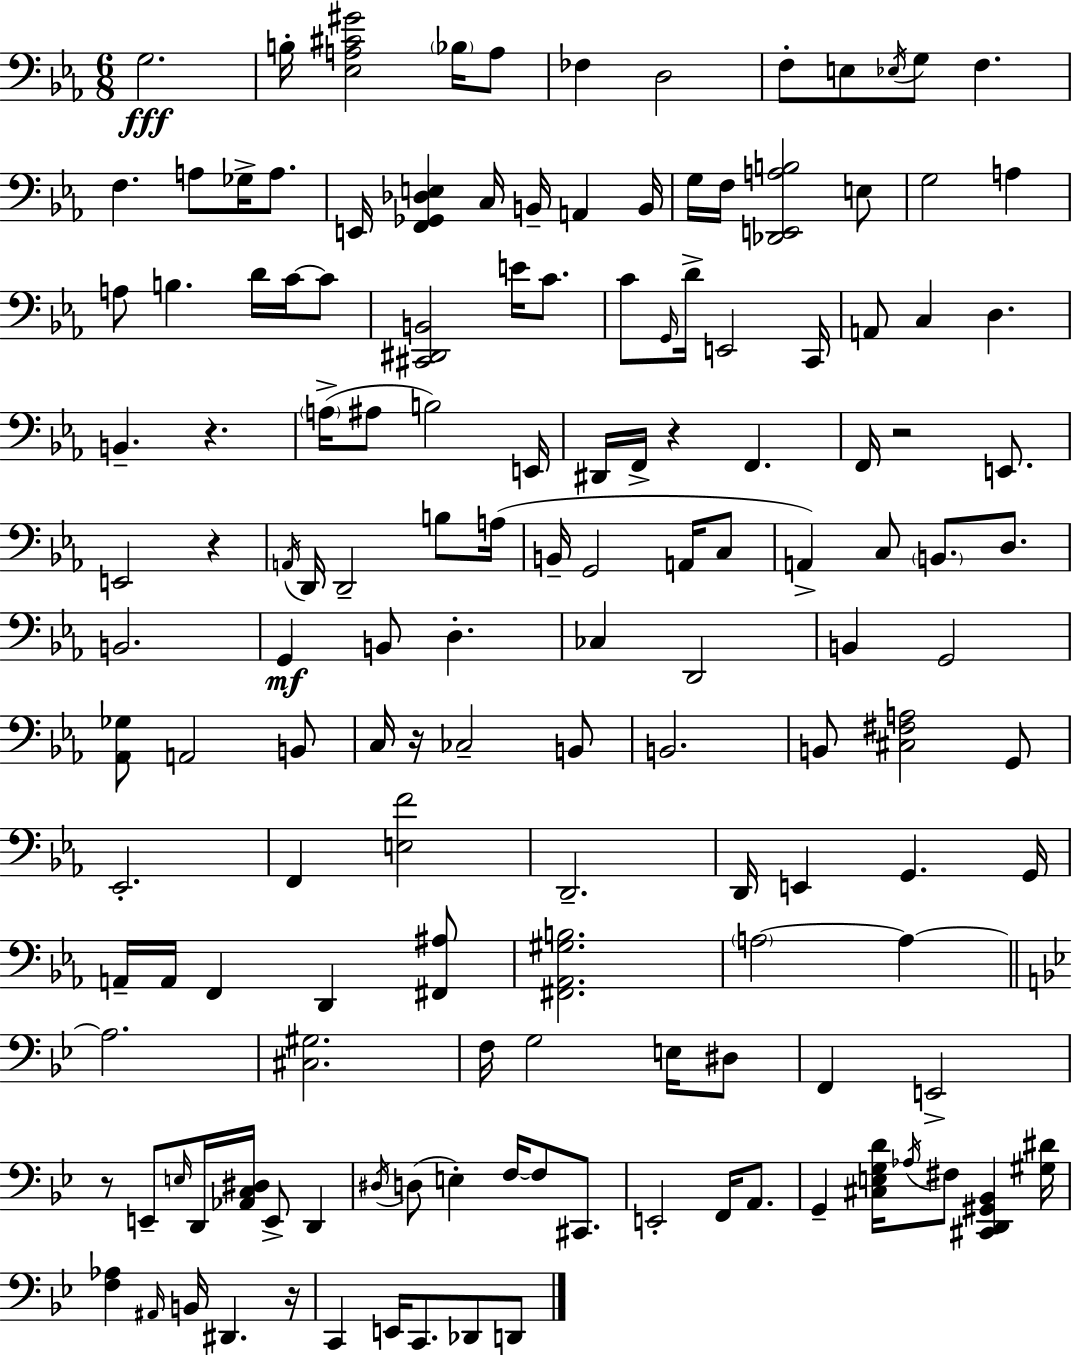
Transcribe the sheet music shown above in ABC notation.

X:1
T:
M:6/8
L:1/8
K:Cm clef=bass
!fff!G,6 | .=B,/2 [E,=A,^C^G]4 _B,/2 =A, | _F,2 D,4 | .F, =E, {/_E,/2} G, F,3 |
F,3 =A, !accent!_G,/2 =A,3/2 | =E,,/2 [F,,_G,,_D,=E,]2 C,/2 !tenuto!=B,,/2 =A,,2 =B,,/2 | G,/2 F,/2 [_D,,=E,,=A,=B,]4 =E, | G,4 =A,2 |
=A, =B,3 D/2 C/2- C | [^C,,^D,,=B,,]4 =E/2 =C3/2 | C {G,,/2} !accent!D/2 =E,,4 C,,/2 | =A,, C,2 D,3 |
!tenuto!=B,,3 z3 | (!accent!=A,/2 ^A, =B,4) =E,,/2 | ^D,,/2 !accent!F,,/2 z2 F,,3 | F,,/2 z4 =E,,3/2 |
=E,,4 z2 | {/=A,,/2} D,,/2 !tenuto!D,,4 =B, (=A,/2 | !tenuto!=B,,/2 G,,4 =A,,/2 C, | !accent!=A,,2) C, =B,,3/2 D,3/2 |
=B,,6 | !mf!G,,2 =B,, .D,3 | _C,2 D,,4 | =B,,2 G,,4 |
[A,,_G,] =A,,4 =B,, | C,/2 z/2 !tenuto!_C,4 =B,, | =B,,6 | =B,, [^C,^F,=A,]4 G,, |
.E,,6 | F,,2 [=E,F]4 | !tenuto!D,,6 | D,,/2 =E,,2 G,,3 G,,/2 |
!tenuto!=A,,/2 =A,,/2 F,,2 D,,2 [^F,,^A,] | [^F,,A,,^G,=B,]6 | =A,4- =A,2- ||
K:Bb clef=bass
A,6 | [^C,^G,]6 | F,/2 G,4 =E,/2 ^D, | F,,2 !accent!=E,,4 |
z !tenuto!=E,, {=E,/2} D,,/2 [_A,,C,^D,]/2 !accent!=E,, =D,,2 | {/^D,/2} (=D, .=E,2) F,/2- F, ^C,,3/2 | .=E,,4 F,,/2 A,,3/2 | !tenuto!G,,2 [^C,=E,G,D]/2 {/_A,/2} ^F, [^C,,D,,^G,,B,,]2 [^G,^D]/2 |
[F,_A,]2 {^A,,/2} =B,,/2 ^D,,3 z/2 | C,,2 =E,,/2 C,,3/2 _D,, =D,, |]